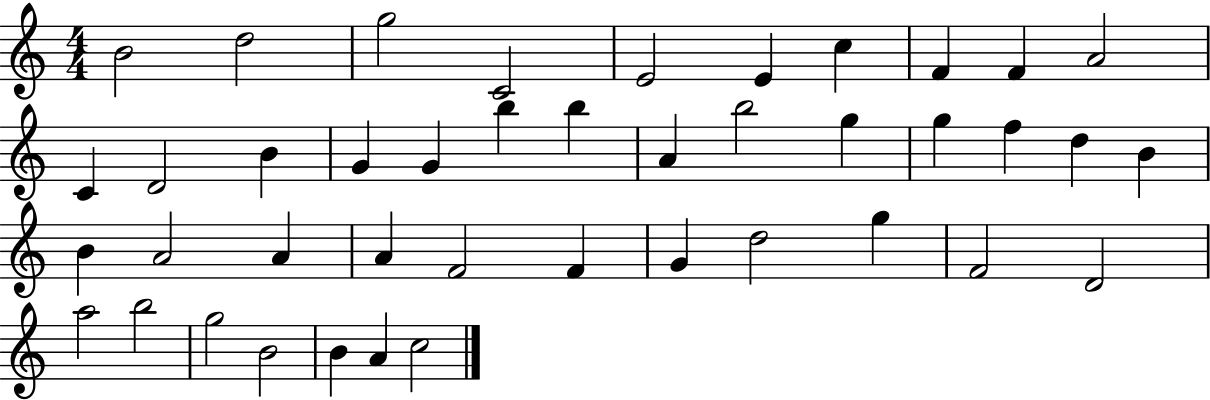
{
  \clef treble
  \numericTimeSignature
  \time 4/4
  \key c \major
  b'2 d''2 | g''2 c'2 | e'2 e'4 c''4 | f'4 f'4 a'2 | \break c'4 d'2 b'4 | g'4 g'4 b''4 b''4 | a'4 b''2 g''4 | g''4 f''4 d''4 b'4 | \break b'4 a'2 a'4 | a'4 f'2 f'4 | g'4 d''2 g''4 | f'2 d'2 | \break a''2 b''2 | g''2 b'2 | b'4 a'4 c''2 | \bar "|."
}